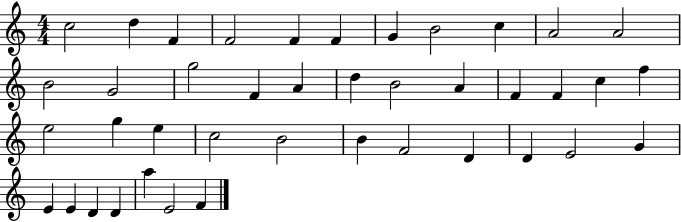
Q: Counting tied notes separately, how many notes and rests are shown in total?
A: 41